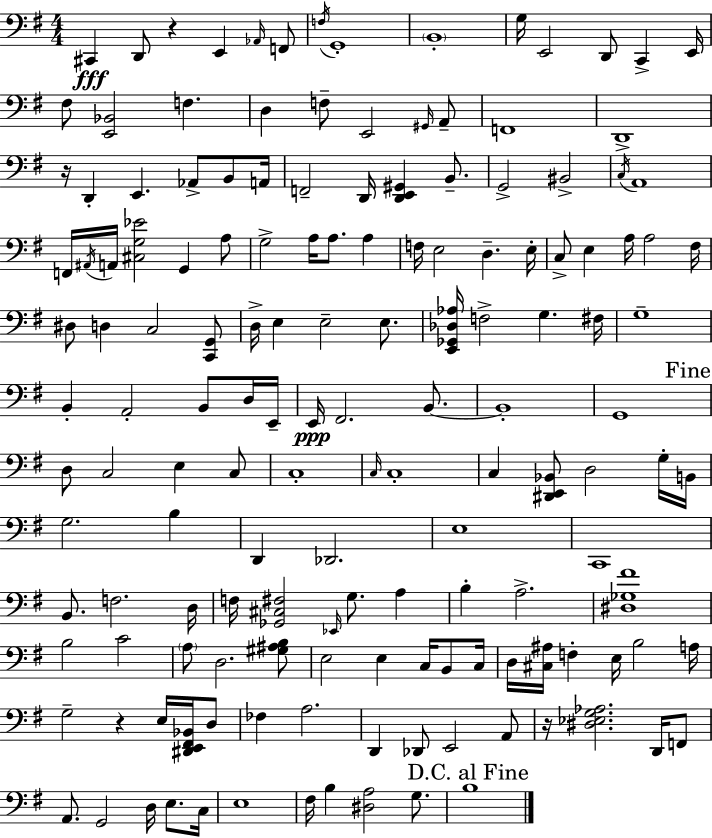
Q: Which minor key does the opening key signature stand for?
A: E minor